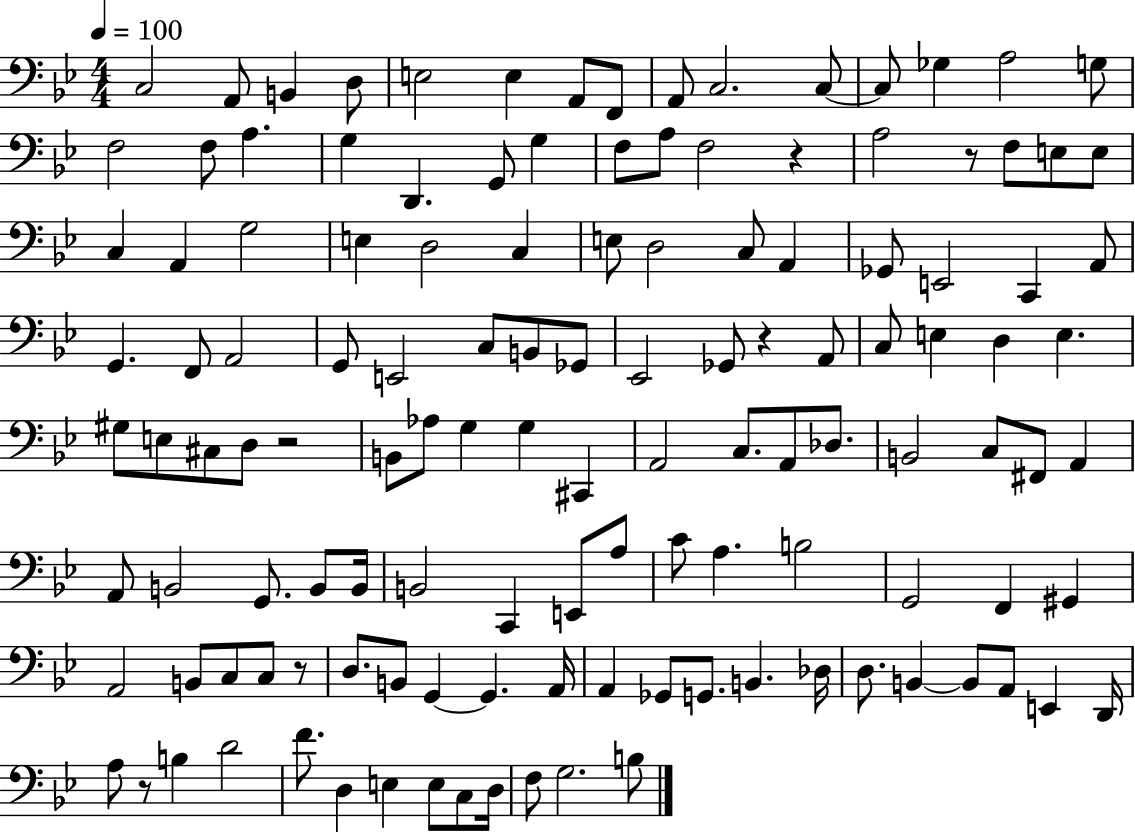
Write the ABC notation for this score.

X:1
T:
M:4/4
L:1/8
Q:1/4=100
K:Bb clef=bass
C,4 A,, =B,,2 D, | =E,4 =E,2 A,, F,, | A,, C,6 C,- | C, _G,2 A,4 =G, |
F,4 F, A,3 | G,2 D,,3 G,, G,2 | F, A, F,4 z2 | A,4 z F, =E, =E, |
C,2 A,,2 G,4 | =E,2 D,4 C,2 | =E, D,4 C, A,,2 | _G,, =E,,4 C,,2 A,, |
G,,3 F,, A,,4 | G,, =E,,4 C, =B,, _G,, | E,,4 _G,, z2 A,, | C, =E,2 D,2 =E,3 |
^G, =E, ^C, D, z4 | =B,, _A, G,2 G,2 ^C,,2 | A,,4 C,3/2 A,, _D,3/2 | =B,,4 C, ^F,, A,,2 |
A,, =B,,4 G,,3/2 =B,, =B,,/2 | =B,,4 C,,2 =E,, A, | C A,3 =B,4 | G,,4 F,,2 ^G,,2 |
A,,4 =B,, C, C, z | D,3/2 =B,, G,,2- G,,3 A,,/2 | A,,2 _G,, =G,,3/2 =B,,3 _D,/2 | D,3/2 =B,,2- =B,, A,, =E,,2 D,,/2 |
A, z =B,2 D4 | F3/2 D,2 =E,2 =E, C, D,/2 | F, G,6 =B, |]